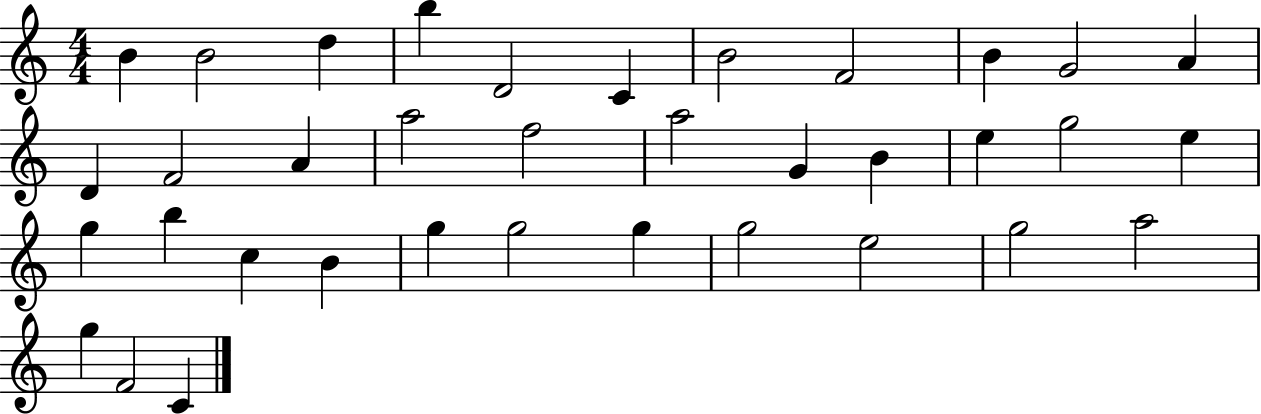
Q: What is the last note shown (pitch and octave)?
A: C4